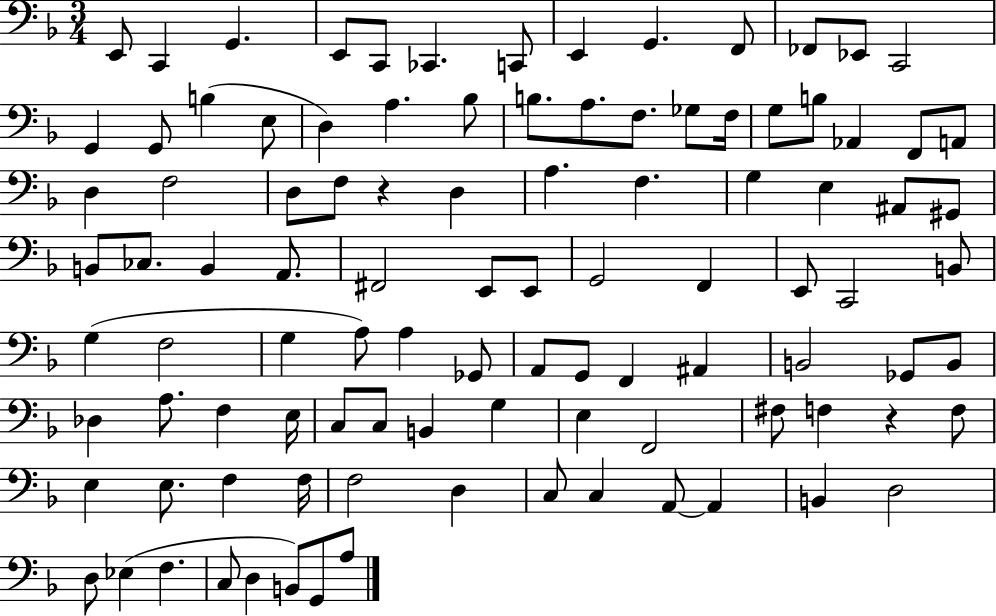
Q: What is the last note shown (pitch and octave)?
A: A3